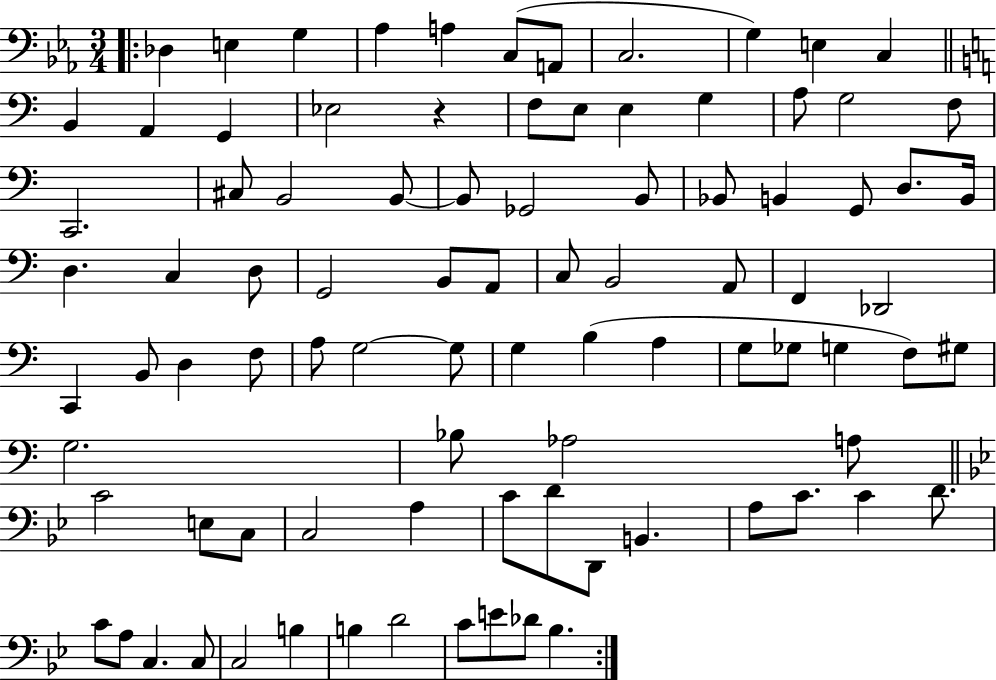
X:1
T:
M:3/4
L:1/8
K:Eb clef=bass
|: _D,2 =E,2 G,2 | A,2 =A,2 (C, =A,, | C,6 | G,2) =E,2 C,2 ||
K:Am clef=bass
B,,2 A,,2 G,,2 | _E,4 z2 | F, E, E,2 G,2 | A, G,4 F, |
C,,6 | ^C, B,,4 B,,- | B,, _G,,4 B,, | _B,, =B,,2 G,, D,3/2 =B,,/2 |
D,3 C,2 D, | G,,4 B,, A,, | C, B,,4 A,, | F,,2 _D,,4 |
C,,2 B,, D,2 F, | A, G,4- G, | G,2 (B,2 A,2 | G, _G, =G,2 F,) ^G, |
G,6 | _B, _A,4 =A, ||
K:Gm clef=bass
C4 =E, C, | C,4 A,2 | C D D,, =B,,3 | A, C3/2 C2 D3/2 |
C A, C,3 C, | C,4 =B,2 | =B,2 D4 | C =E _D B,3 :|